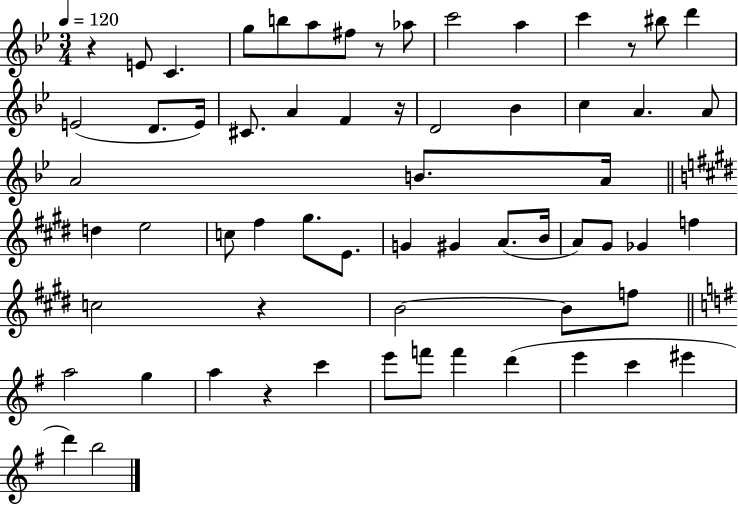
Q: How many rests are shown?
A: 6